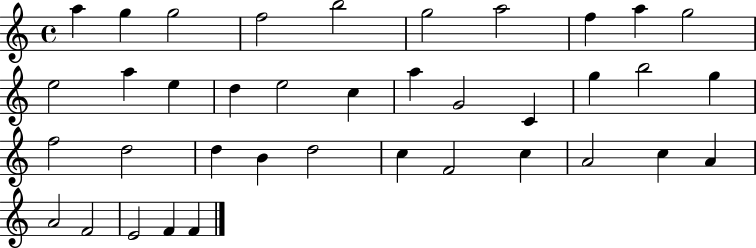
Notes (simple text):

A5/q G5/q G5/h F5/h B5/h G5/h A5/h F5/q A5/q G5/h E5/h A5/q E5/q D5/q E5/h C5/q A5/q G4/h C4/q G5/q B5/h G5/q F5/h D5/h D5/q B4/q D5/h C5/q F4/h C5/q A4/h C5/q A4/q A4/h F4/h E4/h F4/q F4/q